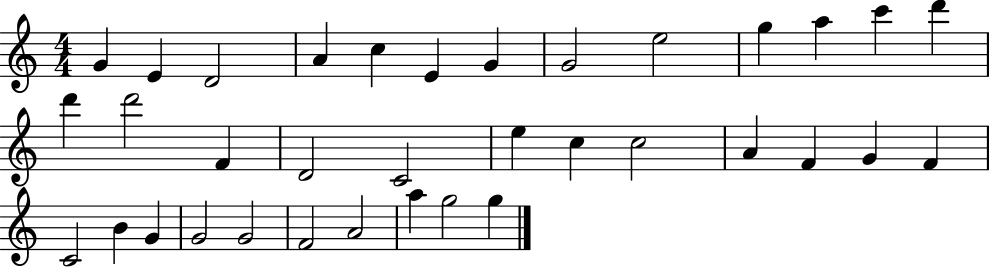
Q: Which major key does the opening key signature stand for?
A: C major